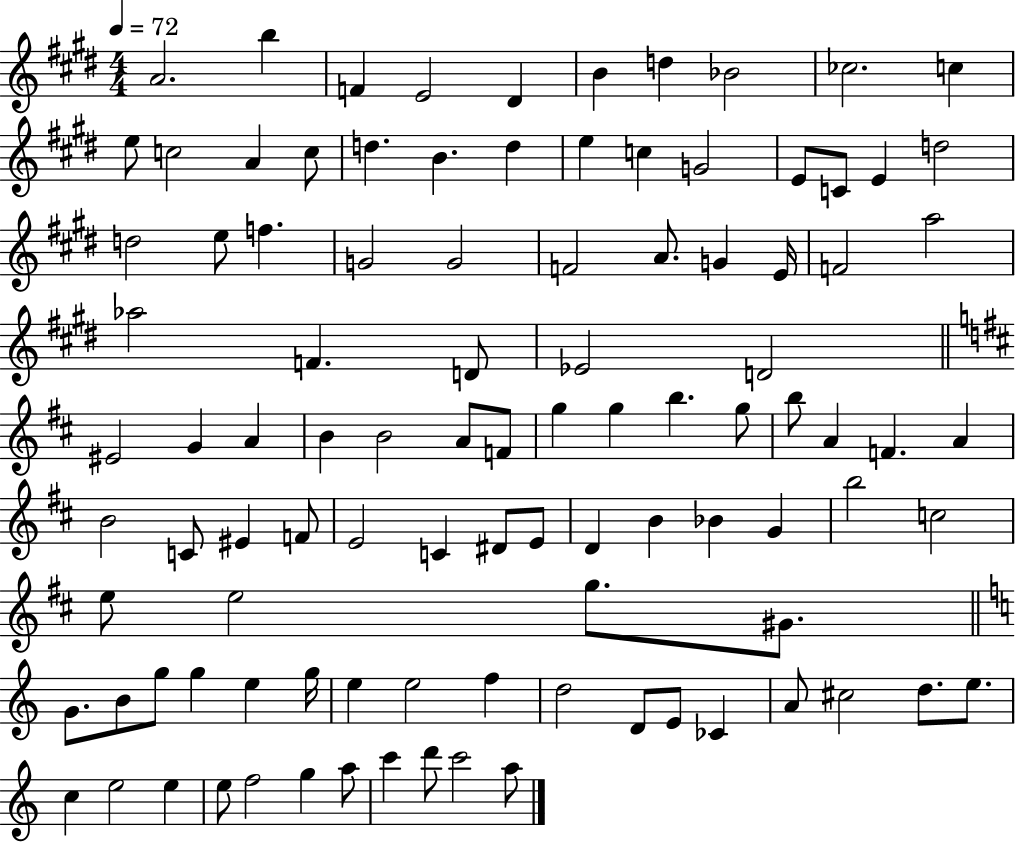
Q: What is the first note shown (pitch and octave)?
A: A4